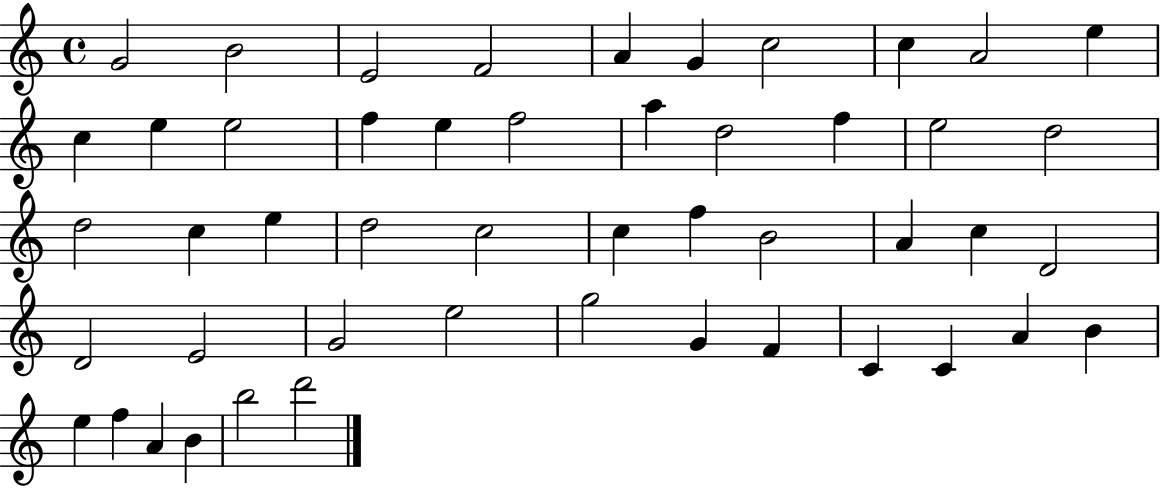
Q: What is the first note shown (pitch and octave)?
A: G4